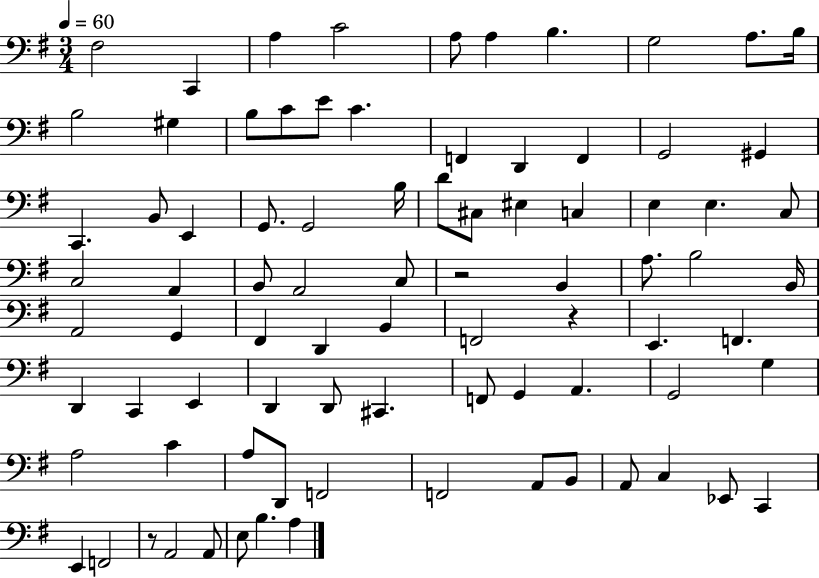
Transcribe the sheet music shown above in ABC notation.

X:1
T:
M:3/4
L:1/8
Q:1/4=60
K:G clef=bass
F,4 C,,2 | A,2 C4 | A, A,2 B,3 | G,4 A,3/2 B,/2 |
B,4 ^G,2 | B, C E C3 | =F,,2 D,,2 =F,,2 | G,,4 ^G,,2 |
C,,3 B,, E,,2 | G,,3/2 G,,4 B,/2 | D ^C, ^E,2 =C,2 | E,2 E,3 C, |
C,4 A,,2 | B,, A,,4 C, | z4 B,,2 | A,3/2 B,4 B,,/2 |
A,,4 G,,2 | F,,2 D,,2 B,,2 | =F,,4 z2 | E,,3 =F,,3 |
D,,2 C,,2 E,,2 | D,,2 D,, ^C,,3 | =F,, G,,2 A,,3 | G,,4 G,2 |
A,4 C2 | A, D,, =F,,4 | =F,,4 A,, B,, | A,, C,2 _E,, C,,2 |
E,,2 =F,,4 | z A,,4 A,, | E, B,3 A,2 |]